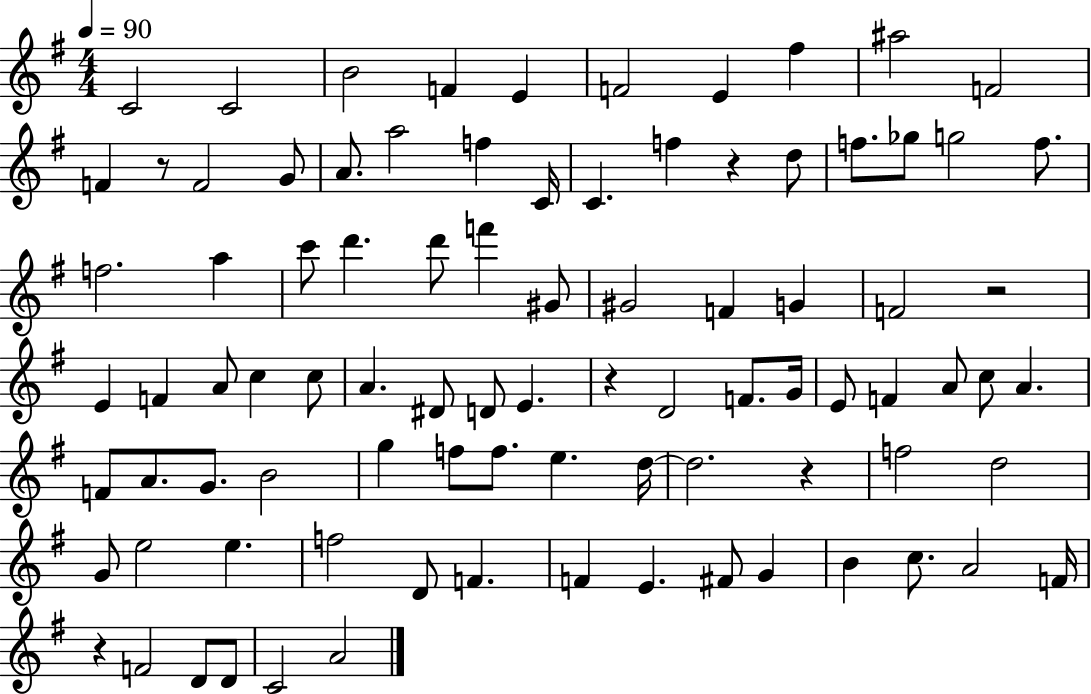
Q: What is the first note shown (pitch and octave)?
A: C4